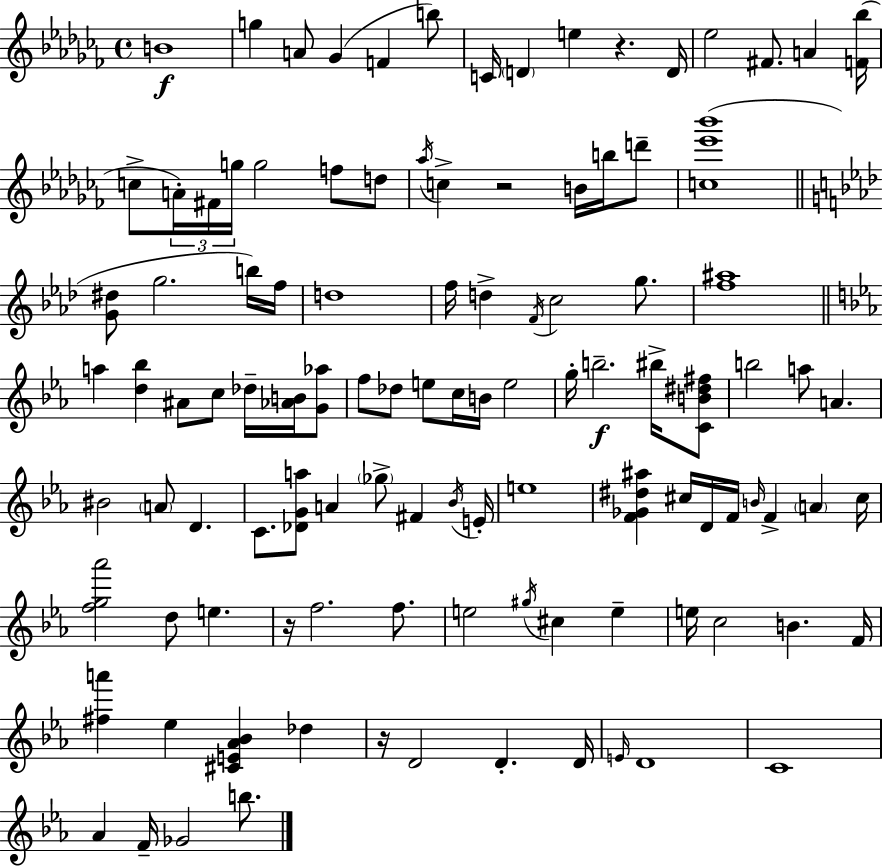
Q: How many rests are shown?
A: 4